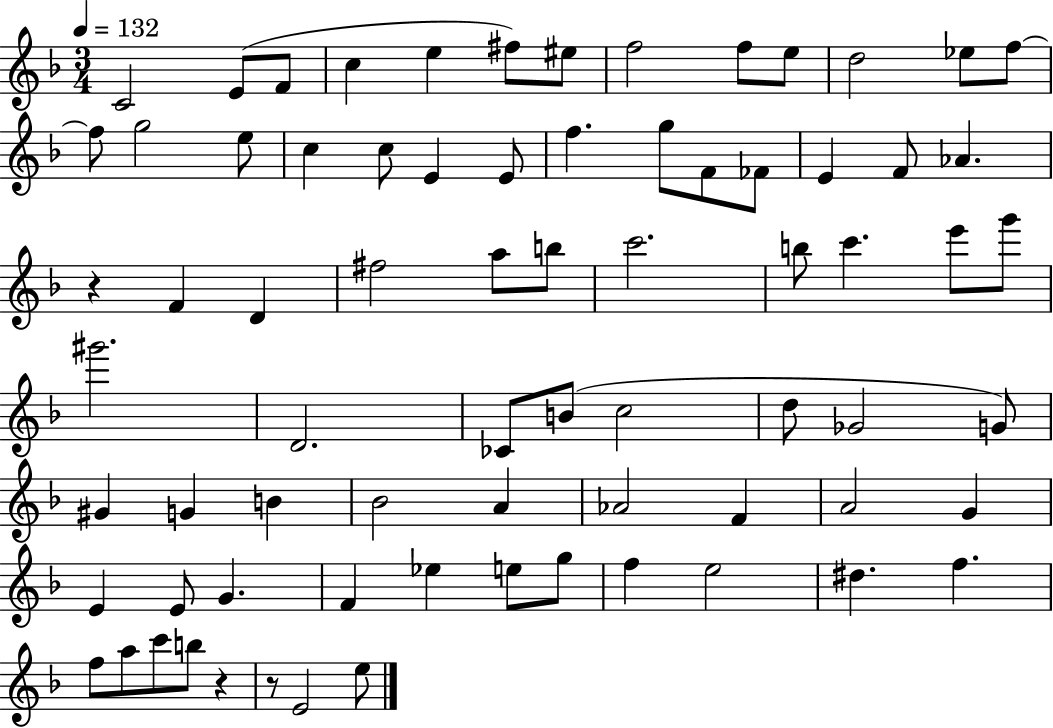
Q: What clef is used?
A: treble